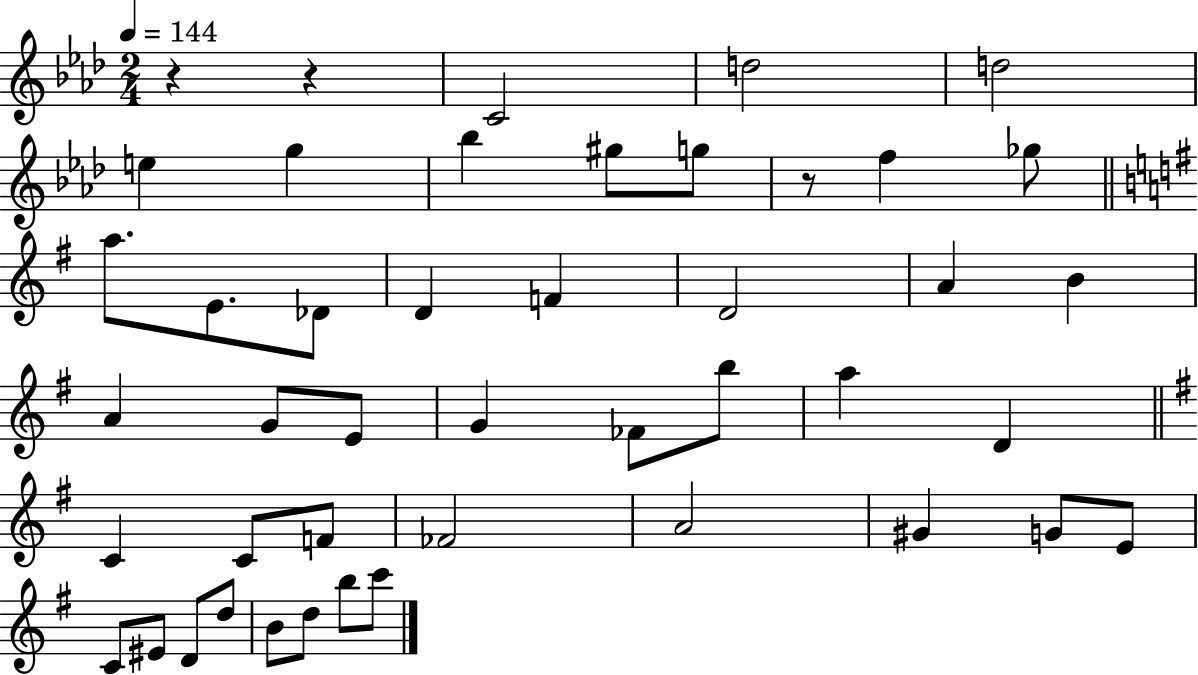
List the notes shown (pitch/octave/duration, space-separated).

R/q R/q C4/h D5/h D5/h E5/q G5/q Bb5/q G#5/e G5/e R/e F5/q Gb5/e A5/e. E4/e. Db4/e D4/q F4/q D4/h A4/q B4/q A4/q G4/e E4/e G4/q Fb4/e B5/e A5/q D4/q C4/q C4/e F4/e Fb4/h A4/h G#4/q G4/e E4/e C4/e E#4/e D4/e D5/e B4/e D5/e B5/e C6/e